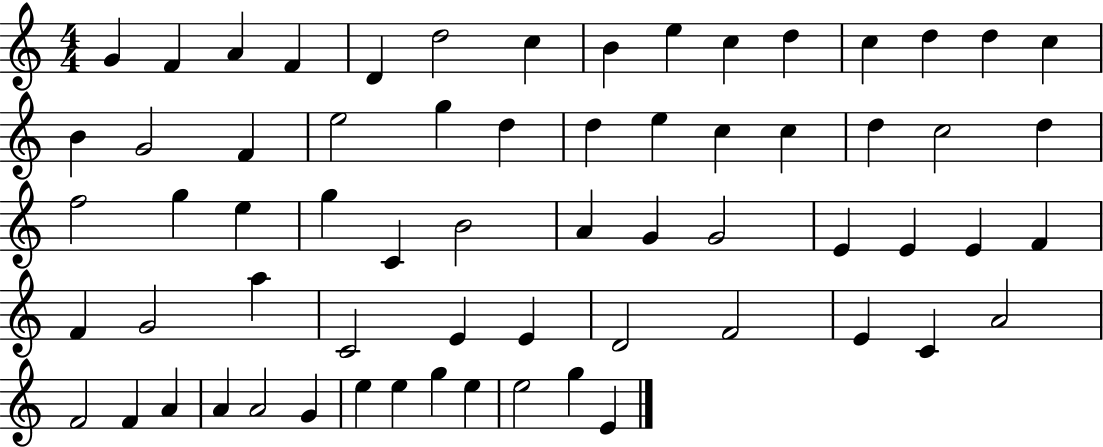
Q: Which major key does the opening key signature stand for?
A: C major